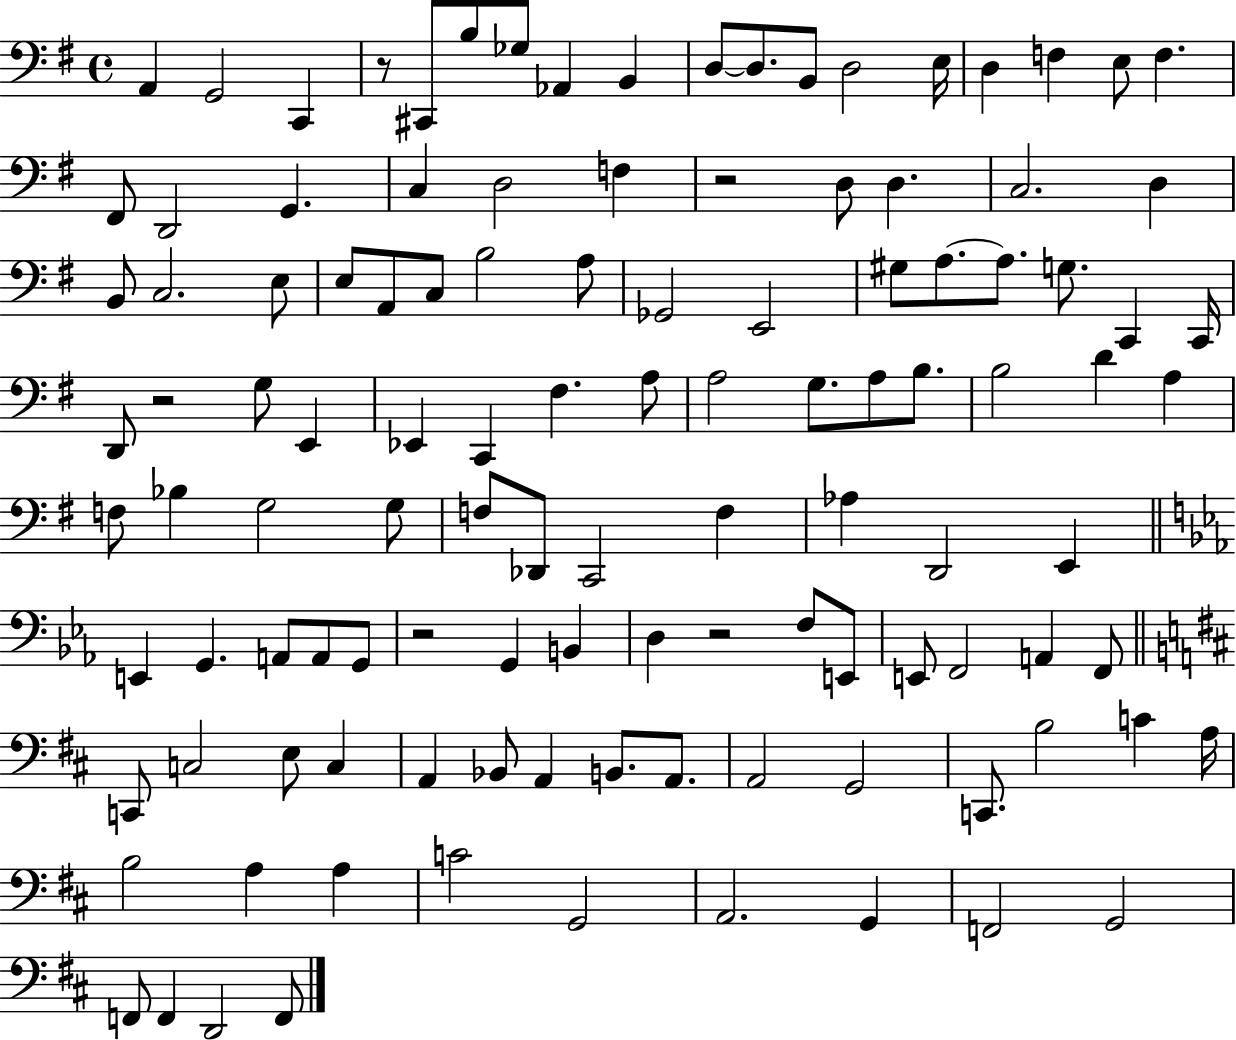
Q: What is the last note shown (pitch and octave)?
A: F2